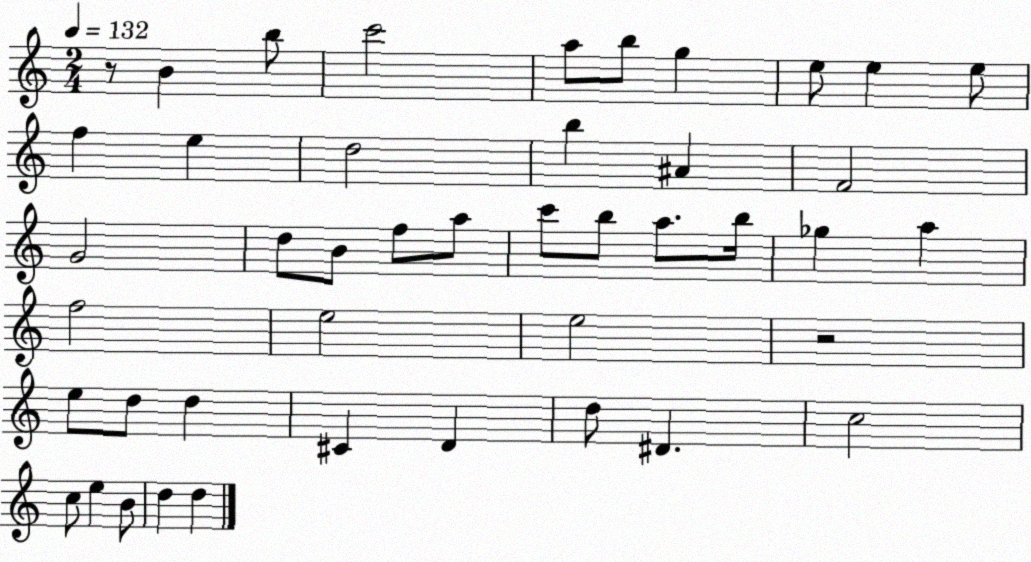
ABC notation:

X:1
T:
M:2/4
L:1/8
Q:1/4=132
K:C
z B2 b | c'4 | a b g2 | e e2 e |
f2 e2 | d4 | b2 ^A2 | F4 |
G4 | d B f a | c' b a3/2 b/2 | _g2 a2 |
f4 | e4 | e4 | z4 |
e d d2 | ^C2 D2 | d ^D3 | c4 |
c e2 B | d2 d2 |]